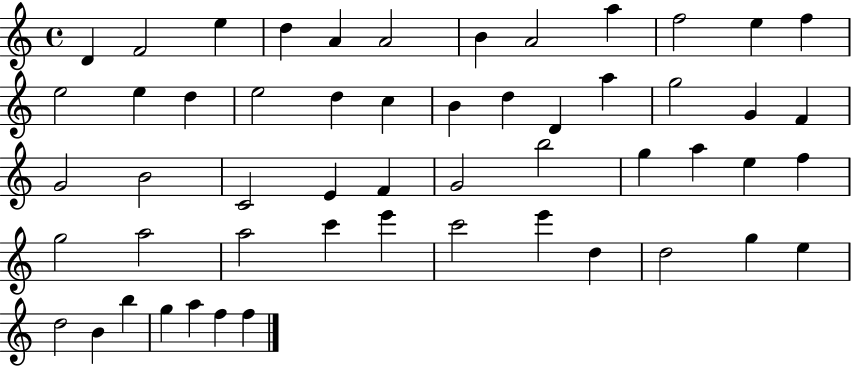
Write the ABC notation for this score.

X:1
T:
M:C
L:1/8
K:C
D2 F4 e2 | d2 A2 A4 | B2 A4 a2 | f4 e2 f2 |
e4 e2 d2 | e4 d2 c2 | B2 d2 D2 a2 | g4 G2 F2 |
G4 B4 | C4 E2 F2 | G4 b4 | g2 a2 e2 f2 |
g4 a4 | a4 c'2 e'2 | c'4 e'2 d2 | d4 g2 e2 |
d4 B2 b2 | g2 a2 f2 f2 |]